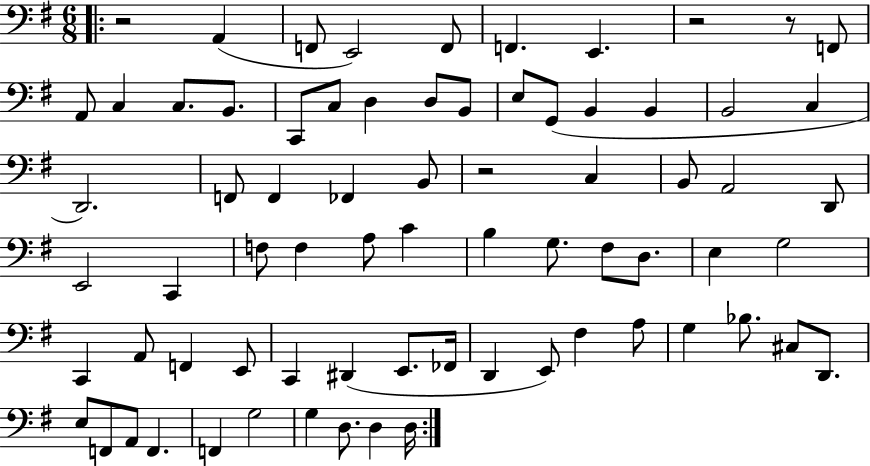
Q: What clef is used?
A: bass